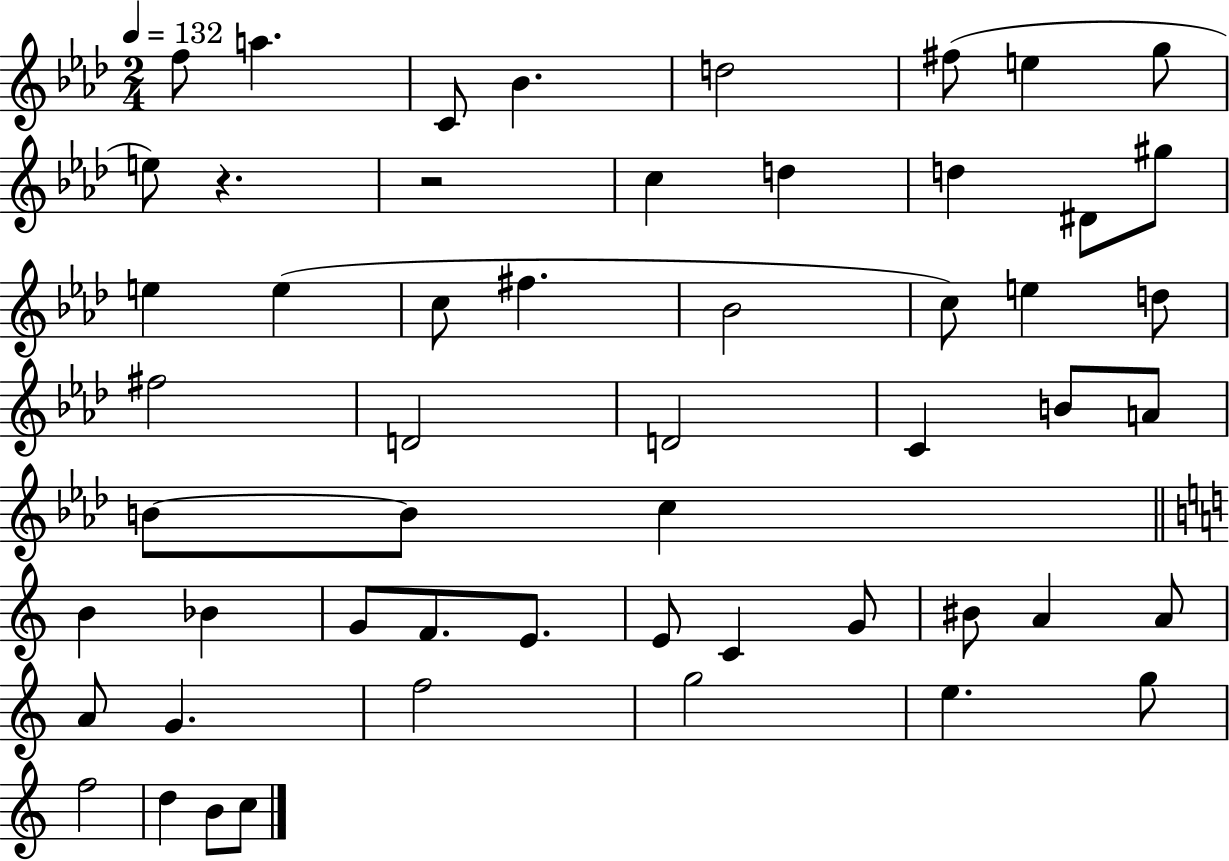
{
  \clef treble
  \numericTimeSignature
  \time 2/4
  \key aes \major
  \tempo 4 = 132
  f''8 a''4. | c'8 bes'4. | d''2 | fis''8( e''4 g''8 | \break e''8) r4. | r2 | c''4 d''4 | d''4 dis'8 gis''8 | \break e''4 e''4( | c''8 fis''4. | bes'2 | c''8) e''4 d''8 | \break fis''2 | d'2 | d'2 | c'4 b'8 a'8 | \break b'8~ b'8 c''4 | \bar "||" \break \key c \major b'4 bes'4 | g'8 f'8. e'8. | e'8 c'4 g'8 | bis'8 a'4 a'8 | \break a'8 g'4. | f''2 | g''2 | e''4. g''8 | \break f''2 | d''4 b'8 c''8 | \bar "|."
}